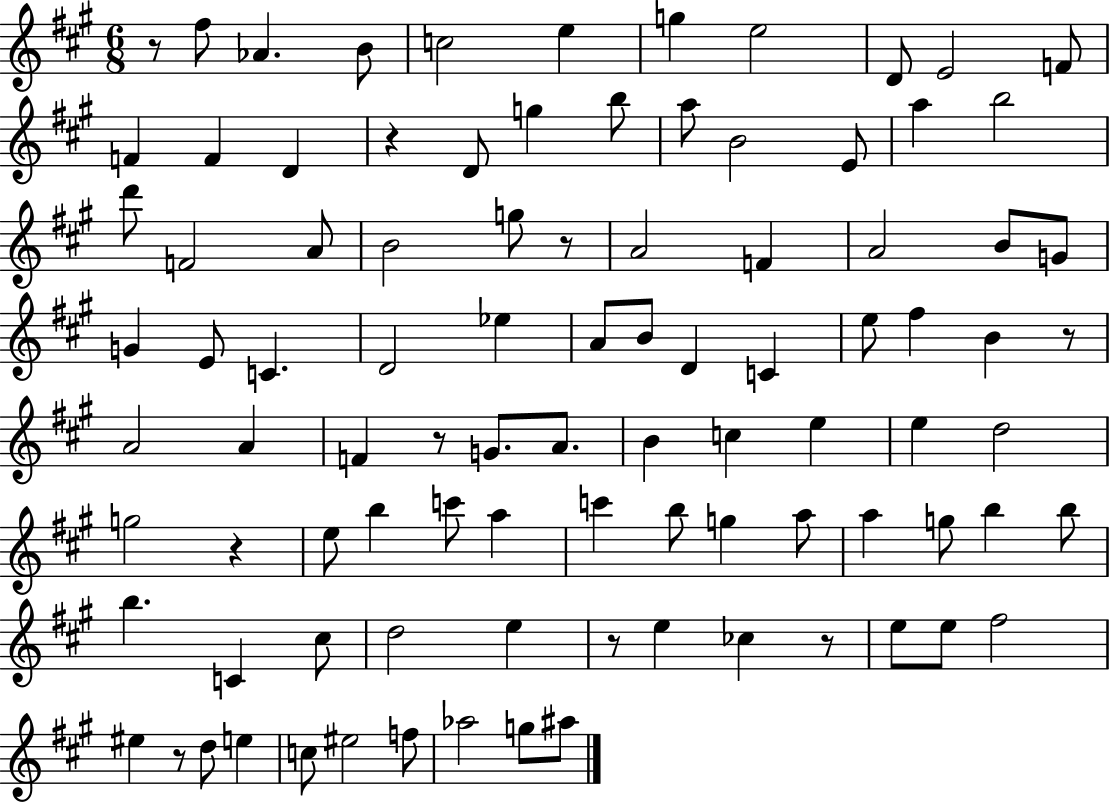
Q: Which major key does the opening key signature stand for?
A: A major